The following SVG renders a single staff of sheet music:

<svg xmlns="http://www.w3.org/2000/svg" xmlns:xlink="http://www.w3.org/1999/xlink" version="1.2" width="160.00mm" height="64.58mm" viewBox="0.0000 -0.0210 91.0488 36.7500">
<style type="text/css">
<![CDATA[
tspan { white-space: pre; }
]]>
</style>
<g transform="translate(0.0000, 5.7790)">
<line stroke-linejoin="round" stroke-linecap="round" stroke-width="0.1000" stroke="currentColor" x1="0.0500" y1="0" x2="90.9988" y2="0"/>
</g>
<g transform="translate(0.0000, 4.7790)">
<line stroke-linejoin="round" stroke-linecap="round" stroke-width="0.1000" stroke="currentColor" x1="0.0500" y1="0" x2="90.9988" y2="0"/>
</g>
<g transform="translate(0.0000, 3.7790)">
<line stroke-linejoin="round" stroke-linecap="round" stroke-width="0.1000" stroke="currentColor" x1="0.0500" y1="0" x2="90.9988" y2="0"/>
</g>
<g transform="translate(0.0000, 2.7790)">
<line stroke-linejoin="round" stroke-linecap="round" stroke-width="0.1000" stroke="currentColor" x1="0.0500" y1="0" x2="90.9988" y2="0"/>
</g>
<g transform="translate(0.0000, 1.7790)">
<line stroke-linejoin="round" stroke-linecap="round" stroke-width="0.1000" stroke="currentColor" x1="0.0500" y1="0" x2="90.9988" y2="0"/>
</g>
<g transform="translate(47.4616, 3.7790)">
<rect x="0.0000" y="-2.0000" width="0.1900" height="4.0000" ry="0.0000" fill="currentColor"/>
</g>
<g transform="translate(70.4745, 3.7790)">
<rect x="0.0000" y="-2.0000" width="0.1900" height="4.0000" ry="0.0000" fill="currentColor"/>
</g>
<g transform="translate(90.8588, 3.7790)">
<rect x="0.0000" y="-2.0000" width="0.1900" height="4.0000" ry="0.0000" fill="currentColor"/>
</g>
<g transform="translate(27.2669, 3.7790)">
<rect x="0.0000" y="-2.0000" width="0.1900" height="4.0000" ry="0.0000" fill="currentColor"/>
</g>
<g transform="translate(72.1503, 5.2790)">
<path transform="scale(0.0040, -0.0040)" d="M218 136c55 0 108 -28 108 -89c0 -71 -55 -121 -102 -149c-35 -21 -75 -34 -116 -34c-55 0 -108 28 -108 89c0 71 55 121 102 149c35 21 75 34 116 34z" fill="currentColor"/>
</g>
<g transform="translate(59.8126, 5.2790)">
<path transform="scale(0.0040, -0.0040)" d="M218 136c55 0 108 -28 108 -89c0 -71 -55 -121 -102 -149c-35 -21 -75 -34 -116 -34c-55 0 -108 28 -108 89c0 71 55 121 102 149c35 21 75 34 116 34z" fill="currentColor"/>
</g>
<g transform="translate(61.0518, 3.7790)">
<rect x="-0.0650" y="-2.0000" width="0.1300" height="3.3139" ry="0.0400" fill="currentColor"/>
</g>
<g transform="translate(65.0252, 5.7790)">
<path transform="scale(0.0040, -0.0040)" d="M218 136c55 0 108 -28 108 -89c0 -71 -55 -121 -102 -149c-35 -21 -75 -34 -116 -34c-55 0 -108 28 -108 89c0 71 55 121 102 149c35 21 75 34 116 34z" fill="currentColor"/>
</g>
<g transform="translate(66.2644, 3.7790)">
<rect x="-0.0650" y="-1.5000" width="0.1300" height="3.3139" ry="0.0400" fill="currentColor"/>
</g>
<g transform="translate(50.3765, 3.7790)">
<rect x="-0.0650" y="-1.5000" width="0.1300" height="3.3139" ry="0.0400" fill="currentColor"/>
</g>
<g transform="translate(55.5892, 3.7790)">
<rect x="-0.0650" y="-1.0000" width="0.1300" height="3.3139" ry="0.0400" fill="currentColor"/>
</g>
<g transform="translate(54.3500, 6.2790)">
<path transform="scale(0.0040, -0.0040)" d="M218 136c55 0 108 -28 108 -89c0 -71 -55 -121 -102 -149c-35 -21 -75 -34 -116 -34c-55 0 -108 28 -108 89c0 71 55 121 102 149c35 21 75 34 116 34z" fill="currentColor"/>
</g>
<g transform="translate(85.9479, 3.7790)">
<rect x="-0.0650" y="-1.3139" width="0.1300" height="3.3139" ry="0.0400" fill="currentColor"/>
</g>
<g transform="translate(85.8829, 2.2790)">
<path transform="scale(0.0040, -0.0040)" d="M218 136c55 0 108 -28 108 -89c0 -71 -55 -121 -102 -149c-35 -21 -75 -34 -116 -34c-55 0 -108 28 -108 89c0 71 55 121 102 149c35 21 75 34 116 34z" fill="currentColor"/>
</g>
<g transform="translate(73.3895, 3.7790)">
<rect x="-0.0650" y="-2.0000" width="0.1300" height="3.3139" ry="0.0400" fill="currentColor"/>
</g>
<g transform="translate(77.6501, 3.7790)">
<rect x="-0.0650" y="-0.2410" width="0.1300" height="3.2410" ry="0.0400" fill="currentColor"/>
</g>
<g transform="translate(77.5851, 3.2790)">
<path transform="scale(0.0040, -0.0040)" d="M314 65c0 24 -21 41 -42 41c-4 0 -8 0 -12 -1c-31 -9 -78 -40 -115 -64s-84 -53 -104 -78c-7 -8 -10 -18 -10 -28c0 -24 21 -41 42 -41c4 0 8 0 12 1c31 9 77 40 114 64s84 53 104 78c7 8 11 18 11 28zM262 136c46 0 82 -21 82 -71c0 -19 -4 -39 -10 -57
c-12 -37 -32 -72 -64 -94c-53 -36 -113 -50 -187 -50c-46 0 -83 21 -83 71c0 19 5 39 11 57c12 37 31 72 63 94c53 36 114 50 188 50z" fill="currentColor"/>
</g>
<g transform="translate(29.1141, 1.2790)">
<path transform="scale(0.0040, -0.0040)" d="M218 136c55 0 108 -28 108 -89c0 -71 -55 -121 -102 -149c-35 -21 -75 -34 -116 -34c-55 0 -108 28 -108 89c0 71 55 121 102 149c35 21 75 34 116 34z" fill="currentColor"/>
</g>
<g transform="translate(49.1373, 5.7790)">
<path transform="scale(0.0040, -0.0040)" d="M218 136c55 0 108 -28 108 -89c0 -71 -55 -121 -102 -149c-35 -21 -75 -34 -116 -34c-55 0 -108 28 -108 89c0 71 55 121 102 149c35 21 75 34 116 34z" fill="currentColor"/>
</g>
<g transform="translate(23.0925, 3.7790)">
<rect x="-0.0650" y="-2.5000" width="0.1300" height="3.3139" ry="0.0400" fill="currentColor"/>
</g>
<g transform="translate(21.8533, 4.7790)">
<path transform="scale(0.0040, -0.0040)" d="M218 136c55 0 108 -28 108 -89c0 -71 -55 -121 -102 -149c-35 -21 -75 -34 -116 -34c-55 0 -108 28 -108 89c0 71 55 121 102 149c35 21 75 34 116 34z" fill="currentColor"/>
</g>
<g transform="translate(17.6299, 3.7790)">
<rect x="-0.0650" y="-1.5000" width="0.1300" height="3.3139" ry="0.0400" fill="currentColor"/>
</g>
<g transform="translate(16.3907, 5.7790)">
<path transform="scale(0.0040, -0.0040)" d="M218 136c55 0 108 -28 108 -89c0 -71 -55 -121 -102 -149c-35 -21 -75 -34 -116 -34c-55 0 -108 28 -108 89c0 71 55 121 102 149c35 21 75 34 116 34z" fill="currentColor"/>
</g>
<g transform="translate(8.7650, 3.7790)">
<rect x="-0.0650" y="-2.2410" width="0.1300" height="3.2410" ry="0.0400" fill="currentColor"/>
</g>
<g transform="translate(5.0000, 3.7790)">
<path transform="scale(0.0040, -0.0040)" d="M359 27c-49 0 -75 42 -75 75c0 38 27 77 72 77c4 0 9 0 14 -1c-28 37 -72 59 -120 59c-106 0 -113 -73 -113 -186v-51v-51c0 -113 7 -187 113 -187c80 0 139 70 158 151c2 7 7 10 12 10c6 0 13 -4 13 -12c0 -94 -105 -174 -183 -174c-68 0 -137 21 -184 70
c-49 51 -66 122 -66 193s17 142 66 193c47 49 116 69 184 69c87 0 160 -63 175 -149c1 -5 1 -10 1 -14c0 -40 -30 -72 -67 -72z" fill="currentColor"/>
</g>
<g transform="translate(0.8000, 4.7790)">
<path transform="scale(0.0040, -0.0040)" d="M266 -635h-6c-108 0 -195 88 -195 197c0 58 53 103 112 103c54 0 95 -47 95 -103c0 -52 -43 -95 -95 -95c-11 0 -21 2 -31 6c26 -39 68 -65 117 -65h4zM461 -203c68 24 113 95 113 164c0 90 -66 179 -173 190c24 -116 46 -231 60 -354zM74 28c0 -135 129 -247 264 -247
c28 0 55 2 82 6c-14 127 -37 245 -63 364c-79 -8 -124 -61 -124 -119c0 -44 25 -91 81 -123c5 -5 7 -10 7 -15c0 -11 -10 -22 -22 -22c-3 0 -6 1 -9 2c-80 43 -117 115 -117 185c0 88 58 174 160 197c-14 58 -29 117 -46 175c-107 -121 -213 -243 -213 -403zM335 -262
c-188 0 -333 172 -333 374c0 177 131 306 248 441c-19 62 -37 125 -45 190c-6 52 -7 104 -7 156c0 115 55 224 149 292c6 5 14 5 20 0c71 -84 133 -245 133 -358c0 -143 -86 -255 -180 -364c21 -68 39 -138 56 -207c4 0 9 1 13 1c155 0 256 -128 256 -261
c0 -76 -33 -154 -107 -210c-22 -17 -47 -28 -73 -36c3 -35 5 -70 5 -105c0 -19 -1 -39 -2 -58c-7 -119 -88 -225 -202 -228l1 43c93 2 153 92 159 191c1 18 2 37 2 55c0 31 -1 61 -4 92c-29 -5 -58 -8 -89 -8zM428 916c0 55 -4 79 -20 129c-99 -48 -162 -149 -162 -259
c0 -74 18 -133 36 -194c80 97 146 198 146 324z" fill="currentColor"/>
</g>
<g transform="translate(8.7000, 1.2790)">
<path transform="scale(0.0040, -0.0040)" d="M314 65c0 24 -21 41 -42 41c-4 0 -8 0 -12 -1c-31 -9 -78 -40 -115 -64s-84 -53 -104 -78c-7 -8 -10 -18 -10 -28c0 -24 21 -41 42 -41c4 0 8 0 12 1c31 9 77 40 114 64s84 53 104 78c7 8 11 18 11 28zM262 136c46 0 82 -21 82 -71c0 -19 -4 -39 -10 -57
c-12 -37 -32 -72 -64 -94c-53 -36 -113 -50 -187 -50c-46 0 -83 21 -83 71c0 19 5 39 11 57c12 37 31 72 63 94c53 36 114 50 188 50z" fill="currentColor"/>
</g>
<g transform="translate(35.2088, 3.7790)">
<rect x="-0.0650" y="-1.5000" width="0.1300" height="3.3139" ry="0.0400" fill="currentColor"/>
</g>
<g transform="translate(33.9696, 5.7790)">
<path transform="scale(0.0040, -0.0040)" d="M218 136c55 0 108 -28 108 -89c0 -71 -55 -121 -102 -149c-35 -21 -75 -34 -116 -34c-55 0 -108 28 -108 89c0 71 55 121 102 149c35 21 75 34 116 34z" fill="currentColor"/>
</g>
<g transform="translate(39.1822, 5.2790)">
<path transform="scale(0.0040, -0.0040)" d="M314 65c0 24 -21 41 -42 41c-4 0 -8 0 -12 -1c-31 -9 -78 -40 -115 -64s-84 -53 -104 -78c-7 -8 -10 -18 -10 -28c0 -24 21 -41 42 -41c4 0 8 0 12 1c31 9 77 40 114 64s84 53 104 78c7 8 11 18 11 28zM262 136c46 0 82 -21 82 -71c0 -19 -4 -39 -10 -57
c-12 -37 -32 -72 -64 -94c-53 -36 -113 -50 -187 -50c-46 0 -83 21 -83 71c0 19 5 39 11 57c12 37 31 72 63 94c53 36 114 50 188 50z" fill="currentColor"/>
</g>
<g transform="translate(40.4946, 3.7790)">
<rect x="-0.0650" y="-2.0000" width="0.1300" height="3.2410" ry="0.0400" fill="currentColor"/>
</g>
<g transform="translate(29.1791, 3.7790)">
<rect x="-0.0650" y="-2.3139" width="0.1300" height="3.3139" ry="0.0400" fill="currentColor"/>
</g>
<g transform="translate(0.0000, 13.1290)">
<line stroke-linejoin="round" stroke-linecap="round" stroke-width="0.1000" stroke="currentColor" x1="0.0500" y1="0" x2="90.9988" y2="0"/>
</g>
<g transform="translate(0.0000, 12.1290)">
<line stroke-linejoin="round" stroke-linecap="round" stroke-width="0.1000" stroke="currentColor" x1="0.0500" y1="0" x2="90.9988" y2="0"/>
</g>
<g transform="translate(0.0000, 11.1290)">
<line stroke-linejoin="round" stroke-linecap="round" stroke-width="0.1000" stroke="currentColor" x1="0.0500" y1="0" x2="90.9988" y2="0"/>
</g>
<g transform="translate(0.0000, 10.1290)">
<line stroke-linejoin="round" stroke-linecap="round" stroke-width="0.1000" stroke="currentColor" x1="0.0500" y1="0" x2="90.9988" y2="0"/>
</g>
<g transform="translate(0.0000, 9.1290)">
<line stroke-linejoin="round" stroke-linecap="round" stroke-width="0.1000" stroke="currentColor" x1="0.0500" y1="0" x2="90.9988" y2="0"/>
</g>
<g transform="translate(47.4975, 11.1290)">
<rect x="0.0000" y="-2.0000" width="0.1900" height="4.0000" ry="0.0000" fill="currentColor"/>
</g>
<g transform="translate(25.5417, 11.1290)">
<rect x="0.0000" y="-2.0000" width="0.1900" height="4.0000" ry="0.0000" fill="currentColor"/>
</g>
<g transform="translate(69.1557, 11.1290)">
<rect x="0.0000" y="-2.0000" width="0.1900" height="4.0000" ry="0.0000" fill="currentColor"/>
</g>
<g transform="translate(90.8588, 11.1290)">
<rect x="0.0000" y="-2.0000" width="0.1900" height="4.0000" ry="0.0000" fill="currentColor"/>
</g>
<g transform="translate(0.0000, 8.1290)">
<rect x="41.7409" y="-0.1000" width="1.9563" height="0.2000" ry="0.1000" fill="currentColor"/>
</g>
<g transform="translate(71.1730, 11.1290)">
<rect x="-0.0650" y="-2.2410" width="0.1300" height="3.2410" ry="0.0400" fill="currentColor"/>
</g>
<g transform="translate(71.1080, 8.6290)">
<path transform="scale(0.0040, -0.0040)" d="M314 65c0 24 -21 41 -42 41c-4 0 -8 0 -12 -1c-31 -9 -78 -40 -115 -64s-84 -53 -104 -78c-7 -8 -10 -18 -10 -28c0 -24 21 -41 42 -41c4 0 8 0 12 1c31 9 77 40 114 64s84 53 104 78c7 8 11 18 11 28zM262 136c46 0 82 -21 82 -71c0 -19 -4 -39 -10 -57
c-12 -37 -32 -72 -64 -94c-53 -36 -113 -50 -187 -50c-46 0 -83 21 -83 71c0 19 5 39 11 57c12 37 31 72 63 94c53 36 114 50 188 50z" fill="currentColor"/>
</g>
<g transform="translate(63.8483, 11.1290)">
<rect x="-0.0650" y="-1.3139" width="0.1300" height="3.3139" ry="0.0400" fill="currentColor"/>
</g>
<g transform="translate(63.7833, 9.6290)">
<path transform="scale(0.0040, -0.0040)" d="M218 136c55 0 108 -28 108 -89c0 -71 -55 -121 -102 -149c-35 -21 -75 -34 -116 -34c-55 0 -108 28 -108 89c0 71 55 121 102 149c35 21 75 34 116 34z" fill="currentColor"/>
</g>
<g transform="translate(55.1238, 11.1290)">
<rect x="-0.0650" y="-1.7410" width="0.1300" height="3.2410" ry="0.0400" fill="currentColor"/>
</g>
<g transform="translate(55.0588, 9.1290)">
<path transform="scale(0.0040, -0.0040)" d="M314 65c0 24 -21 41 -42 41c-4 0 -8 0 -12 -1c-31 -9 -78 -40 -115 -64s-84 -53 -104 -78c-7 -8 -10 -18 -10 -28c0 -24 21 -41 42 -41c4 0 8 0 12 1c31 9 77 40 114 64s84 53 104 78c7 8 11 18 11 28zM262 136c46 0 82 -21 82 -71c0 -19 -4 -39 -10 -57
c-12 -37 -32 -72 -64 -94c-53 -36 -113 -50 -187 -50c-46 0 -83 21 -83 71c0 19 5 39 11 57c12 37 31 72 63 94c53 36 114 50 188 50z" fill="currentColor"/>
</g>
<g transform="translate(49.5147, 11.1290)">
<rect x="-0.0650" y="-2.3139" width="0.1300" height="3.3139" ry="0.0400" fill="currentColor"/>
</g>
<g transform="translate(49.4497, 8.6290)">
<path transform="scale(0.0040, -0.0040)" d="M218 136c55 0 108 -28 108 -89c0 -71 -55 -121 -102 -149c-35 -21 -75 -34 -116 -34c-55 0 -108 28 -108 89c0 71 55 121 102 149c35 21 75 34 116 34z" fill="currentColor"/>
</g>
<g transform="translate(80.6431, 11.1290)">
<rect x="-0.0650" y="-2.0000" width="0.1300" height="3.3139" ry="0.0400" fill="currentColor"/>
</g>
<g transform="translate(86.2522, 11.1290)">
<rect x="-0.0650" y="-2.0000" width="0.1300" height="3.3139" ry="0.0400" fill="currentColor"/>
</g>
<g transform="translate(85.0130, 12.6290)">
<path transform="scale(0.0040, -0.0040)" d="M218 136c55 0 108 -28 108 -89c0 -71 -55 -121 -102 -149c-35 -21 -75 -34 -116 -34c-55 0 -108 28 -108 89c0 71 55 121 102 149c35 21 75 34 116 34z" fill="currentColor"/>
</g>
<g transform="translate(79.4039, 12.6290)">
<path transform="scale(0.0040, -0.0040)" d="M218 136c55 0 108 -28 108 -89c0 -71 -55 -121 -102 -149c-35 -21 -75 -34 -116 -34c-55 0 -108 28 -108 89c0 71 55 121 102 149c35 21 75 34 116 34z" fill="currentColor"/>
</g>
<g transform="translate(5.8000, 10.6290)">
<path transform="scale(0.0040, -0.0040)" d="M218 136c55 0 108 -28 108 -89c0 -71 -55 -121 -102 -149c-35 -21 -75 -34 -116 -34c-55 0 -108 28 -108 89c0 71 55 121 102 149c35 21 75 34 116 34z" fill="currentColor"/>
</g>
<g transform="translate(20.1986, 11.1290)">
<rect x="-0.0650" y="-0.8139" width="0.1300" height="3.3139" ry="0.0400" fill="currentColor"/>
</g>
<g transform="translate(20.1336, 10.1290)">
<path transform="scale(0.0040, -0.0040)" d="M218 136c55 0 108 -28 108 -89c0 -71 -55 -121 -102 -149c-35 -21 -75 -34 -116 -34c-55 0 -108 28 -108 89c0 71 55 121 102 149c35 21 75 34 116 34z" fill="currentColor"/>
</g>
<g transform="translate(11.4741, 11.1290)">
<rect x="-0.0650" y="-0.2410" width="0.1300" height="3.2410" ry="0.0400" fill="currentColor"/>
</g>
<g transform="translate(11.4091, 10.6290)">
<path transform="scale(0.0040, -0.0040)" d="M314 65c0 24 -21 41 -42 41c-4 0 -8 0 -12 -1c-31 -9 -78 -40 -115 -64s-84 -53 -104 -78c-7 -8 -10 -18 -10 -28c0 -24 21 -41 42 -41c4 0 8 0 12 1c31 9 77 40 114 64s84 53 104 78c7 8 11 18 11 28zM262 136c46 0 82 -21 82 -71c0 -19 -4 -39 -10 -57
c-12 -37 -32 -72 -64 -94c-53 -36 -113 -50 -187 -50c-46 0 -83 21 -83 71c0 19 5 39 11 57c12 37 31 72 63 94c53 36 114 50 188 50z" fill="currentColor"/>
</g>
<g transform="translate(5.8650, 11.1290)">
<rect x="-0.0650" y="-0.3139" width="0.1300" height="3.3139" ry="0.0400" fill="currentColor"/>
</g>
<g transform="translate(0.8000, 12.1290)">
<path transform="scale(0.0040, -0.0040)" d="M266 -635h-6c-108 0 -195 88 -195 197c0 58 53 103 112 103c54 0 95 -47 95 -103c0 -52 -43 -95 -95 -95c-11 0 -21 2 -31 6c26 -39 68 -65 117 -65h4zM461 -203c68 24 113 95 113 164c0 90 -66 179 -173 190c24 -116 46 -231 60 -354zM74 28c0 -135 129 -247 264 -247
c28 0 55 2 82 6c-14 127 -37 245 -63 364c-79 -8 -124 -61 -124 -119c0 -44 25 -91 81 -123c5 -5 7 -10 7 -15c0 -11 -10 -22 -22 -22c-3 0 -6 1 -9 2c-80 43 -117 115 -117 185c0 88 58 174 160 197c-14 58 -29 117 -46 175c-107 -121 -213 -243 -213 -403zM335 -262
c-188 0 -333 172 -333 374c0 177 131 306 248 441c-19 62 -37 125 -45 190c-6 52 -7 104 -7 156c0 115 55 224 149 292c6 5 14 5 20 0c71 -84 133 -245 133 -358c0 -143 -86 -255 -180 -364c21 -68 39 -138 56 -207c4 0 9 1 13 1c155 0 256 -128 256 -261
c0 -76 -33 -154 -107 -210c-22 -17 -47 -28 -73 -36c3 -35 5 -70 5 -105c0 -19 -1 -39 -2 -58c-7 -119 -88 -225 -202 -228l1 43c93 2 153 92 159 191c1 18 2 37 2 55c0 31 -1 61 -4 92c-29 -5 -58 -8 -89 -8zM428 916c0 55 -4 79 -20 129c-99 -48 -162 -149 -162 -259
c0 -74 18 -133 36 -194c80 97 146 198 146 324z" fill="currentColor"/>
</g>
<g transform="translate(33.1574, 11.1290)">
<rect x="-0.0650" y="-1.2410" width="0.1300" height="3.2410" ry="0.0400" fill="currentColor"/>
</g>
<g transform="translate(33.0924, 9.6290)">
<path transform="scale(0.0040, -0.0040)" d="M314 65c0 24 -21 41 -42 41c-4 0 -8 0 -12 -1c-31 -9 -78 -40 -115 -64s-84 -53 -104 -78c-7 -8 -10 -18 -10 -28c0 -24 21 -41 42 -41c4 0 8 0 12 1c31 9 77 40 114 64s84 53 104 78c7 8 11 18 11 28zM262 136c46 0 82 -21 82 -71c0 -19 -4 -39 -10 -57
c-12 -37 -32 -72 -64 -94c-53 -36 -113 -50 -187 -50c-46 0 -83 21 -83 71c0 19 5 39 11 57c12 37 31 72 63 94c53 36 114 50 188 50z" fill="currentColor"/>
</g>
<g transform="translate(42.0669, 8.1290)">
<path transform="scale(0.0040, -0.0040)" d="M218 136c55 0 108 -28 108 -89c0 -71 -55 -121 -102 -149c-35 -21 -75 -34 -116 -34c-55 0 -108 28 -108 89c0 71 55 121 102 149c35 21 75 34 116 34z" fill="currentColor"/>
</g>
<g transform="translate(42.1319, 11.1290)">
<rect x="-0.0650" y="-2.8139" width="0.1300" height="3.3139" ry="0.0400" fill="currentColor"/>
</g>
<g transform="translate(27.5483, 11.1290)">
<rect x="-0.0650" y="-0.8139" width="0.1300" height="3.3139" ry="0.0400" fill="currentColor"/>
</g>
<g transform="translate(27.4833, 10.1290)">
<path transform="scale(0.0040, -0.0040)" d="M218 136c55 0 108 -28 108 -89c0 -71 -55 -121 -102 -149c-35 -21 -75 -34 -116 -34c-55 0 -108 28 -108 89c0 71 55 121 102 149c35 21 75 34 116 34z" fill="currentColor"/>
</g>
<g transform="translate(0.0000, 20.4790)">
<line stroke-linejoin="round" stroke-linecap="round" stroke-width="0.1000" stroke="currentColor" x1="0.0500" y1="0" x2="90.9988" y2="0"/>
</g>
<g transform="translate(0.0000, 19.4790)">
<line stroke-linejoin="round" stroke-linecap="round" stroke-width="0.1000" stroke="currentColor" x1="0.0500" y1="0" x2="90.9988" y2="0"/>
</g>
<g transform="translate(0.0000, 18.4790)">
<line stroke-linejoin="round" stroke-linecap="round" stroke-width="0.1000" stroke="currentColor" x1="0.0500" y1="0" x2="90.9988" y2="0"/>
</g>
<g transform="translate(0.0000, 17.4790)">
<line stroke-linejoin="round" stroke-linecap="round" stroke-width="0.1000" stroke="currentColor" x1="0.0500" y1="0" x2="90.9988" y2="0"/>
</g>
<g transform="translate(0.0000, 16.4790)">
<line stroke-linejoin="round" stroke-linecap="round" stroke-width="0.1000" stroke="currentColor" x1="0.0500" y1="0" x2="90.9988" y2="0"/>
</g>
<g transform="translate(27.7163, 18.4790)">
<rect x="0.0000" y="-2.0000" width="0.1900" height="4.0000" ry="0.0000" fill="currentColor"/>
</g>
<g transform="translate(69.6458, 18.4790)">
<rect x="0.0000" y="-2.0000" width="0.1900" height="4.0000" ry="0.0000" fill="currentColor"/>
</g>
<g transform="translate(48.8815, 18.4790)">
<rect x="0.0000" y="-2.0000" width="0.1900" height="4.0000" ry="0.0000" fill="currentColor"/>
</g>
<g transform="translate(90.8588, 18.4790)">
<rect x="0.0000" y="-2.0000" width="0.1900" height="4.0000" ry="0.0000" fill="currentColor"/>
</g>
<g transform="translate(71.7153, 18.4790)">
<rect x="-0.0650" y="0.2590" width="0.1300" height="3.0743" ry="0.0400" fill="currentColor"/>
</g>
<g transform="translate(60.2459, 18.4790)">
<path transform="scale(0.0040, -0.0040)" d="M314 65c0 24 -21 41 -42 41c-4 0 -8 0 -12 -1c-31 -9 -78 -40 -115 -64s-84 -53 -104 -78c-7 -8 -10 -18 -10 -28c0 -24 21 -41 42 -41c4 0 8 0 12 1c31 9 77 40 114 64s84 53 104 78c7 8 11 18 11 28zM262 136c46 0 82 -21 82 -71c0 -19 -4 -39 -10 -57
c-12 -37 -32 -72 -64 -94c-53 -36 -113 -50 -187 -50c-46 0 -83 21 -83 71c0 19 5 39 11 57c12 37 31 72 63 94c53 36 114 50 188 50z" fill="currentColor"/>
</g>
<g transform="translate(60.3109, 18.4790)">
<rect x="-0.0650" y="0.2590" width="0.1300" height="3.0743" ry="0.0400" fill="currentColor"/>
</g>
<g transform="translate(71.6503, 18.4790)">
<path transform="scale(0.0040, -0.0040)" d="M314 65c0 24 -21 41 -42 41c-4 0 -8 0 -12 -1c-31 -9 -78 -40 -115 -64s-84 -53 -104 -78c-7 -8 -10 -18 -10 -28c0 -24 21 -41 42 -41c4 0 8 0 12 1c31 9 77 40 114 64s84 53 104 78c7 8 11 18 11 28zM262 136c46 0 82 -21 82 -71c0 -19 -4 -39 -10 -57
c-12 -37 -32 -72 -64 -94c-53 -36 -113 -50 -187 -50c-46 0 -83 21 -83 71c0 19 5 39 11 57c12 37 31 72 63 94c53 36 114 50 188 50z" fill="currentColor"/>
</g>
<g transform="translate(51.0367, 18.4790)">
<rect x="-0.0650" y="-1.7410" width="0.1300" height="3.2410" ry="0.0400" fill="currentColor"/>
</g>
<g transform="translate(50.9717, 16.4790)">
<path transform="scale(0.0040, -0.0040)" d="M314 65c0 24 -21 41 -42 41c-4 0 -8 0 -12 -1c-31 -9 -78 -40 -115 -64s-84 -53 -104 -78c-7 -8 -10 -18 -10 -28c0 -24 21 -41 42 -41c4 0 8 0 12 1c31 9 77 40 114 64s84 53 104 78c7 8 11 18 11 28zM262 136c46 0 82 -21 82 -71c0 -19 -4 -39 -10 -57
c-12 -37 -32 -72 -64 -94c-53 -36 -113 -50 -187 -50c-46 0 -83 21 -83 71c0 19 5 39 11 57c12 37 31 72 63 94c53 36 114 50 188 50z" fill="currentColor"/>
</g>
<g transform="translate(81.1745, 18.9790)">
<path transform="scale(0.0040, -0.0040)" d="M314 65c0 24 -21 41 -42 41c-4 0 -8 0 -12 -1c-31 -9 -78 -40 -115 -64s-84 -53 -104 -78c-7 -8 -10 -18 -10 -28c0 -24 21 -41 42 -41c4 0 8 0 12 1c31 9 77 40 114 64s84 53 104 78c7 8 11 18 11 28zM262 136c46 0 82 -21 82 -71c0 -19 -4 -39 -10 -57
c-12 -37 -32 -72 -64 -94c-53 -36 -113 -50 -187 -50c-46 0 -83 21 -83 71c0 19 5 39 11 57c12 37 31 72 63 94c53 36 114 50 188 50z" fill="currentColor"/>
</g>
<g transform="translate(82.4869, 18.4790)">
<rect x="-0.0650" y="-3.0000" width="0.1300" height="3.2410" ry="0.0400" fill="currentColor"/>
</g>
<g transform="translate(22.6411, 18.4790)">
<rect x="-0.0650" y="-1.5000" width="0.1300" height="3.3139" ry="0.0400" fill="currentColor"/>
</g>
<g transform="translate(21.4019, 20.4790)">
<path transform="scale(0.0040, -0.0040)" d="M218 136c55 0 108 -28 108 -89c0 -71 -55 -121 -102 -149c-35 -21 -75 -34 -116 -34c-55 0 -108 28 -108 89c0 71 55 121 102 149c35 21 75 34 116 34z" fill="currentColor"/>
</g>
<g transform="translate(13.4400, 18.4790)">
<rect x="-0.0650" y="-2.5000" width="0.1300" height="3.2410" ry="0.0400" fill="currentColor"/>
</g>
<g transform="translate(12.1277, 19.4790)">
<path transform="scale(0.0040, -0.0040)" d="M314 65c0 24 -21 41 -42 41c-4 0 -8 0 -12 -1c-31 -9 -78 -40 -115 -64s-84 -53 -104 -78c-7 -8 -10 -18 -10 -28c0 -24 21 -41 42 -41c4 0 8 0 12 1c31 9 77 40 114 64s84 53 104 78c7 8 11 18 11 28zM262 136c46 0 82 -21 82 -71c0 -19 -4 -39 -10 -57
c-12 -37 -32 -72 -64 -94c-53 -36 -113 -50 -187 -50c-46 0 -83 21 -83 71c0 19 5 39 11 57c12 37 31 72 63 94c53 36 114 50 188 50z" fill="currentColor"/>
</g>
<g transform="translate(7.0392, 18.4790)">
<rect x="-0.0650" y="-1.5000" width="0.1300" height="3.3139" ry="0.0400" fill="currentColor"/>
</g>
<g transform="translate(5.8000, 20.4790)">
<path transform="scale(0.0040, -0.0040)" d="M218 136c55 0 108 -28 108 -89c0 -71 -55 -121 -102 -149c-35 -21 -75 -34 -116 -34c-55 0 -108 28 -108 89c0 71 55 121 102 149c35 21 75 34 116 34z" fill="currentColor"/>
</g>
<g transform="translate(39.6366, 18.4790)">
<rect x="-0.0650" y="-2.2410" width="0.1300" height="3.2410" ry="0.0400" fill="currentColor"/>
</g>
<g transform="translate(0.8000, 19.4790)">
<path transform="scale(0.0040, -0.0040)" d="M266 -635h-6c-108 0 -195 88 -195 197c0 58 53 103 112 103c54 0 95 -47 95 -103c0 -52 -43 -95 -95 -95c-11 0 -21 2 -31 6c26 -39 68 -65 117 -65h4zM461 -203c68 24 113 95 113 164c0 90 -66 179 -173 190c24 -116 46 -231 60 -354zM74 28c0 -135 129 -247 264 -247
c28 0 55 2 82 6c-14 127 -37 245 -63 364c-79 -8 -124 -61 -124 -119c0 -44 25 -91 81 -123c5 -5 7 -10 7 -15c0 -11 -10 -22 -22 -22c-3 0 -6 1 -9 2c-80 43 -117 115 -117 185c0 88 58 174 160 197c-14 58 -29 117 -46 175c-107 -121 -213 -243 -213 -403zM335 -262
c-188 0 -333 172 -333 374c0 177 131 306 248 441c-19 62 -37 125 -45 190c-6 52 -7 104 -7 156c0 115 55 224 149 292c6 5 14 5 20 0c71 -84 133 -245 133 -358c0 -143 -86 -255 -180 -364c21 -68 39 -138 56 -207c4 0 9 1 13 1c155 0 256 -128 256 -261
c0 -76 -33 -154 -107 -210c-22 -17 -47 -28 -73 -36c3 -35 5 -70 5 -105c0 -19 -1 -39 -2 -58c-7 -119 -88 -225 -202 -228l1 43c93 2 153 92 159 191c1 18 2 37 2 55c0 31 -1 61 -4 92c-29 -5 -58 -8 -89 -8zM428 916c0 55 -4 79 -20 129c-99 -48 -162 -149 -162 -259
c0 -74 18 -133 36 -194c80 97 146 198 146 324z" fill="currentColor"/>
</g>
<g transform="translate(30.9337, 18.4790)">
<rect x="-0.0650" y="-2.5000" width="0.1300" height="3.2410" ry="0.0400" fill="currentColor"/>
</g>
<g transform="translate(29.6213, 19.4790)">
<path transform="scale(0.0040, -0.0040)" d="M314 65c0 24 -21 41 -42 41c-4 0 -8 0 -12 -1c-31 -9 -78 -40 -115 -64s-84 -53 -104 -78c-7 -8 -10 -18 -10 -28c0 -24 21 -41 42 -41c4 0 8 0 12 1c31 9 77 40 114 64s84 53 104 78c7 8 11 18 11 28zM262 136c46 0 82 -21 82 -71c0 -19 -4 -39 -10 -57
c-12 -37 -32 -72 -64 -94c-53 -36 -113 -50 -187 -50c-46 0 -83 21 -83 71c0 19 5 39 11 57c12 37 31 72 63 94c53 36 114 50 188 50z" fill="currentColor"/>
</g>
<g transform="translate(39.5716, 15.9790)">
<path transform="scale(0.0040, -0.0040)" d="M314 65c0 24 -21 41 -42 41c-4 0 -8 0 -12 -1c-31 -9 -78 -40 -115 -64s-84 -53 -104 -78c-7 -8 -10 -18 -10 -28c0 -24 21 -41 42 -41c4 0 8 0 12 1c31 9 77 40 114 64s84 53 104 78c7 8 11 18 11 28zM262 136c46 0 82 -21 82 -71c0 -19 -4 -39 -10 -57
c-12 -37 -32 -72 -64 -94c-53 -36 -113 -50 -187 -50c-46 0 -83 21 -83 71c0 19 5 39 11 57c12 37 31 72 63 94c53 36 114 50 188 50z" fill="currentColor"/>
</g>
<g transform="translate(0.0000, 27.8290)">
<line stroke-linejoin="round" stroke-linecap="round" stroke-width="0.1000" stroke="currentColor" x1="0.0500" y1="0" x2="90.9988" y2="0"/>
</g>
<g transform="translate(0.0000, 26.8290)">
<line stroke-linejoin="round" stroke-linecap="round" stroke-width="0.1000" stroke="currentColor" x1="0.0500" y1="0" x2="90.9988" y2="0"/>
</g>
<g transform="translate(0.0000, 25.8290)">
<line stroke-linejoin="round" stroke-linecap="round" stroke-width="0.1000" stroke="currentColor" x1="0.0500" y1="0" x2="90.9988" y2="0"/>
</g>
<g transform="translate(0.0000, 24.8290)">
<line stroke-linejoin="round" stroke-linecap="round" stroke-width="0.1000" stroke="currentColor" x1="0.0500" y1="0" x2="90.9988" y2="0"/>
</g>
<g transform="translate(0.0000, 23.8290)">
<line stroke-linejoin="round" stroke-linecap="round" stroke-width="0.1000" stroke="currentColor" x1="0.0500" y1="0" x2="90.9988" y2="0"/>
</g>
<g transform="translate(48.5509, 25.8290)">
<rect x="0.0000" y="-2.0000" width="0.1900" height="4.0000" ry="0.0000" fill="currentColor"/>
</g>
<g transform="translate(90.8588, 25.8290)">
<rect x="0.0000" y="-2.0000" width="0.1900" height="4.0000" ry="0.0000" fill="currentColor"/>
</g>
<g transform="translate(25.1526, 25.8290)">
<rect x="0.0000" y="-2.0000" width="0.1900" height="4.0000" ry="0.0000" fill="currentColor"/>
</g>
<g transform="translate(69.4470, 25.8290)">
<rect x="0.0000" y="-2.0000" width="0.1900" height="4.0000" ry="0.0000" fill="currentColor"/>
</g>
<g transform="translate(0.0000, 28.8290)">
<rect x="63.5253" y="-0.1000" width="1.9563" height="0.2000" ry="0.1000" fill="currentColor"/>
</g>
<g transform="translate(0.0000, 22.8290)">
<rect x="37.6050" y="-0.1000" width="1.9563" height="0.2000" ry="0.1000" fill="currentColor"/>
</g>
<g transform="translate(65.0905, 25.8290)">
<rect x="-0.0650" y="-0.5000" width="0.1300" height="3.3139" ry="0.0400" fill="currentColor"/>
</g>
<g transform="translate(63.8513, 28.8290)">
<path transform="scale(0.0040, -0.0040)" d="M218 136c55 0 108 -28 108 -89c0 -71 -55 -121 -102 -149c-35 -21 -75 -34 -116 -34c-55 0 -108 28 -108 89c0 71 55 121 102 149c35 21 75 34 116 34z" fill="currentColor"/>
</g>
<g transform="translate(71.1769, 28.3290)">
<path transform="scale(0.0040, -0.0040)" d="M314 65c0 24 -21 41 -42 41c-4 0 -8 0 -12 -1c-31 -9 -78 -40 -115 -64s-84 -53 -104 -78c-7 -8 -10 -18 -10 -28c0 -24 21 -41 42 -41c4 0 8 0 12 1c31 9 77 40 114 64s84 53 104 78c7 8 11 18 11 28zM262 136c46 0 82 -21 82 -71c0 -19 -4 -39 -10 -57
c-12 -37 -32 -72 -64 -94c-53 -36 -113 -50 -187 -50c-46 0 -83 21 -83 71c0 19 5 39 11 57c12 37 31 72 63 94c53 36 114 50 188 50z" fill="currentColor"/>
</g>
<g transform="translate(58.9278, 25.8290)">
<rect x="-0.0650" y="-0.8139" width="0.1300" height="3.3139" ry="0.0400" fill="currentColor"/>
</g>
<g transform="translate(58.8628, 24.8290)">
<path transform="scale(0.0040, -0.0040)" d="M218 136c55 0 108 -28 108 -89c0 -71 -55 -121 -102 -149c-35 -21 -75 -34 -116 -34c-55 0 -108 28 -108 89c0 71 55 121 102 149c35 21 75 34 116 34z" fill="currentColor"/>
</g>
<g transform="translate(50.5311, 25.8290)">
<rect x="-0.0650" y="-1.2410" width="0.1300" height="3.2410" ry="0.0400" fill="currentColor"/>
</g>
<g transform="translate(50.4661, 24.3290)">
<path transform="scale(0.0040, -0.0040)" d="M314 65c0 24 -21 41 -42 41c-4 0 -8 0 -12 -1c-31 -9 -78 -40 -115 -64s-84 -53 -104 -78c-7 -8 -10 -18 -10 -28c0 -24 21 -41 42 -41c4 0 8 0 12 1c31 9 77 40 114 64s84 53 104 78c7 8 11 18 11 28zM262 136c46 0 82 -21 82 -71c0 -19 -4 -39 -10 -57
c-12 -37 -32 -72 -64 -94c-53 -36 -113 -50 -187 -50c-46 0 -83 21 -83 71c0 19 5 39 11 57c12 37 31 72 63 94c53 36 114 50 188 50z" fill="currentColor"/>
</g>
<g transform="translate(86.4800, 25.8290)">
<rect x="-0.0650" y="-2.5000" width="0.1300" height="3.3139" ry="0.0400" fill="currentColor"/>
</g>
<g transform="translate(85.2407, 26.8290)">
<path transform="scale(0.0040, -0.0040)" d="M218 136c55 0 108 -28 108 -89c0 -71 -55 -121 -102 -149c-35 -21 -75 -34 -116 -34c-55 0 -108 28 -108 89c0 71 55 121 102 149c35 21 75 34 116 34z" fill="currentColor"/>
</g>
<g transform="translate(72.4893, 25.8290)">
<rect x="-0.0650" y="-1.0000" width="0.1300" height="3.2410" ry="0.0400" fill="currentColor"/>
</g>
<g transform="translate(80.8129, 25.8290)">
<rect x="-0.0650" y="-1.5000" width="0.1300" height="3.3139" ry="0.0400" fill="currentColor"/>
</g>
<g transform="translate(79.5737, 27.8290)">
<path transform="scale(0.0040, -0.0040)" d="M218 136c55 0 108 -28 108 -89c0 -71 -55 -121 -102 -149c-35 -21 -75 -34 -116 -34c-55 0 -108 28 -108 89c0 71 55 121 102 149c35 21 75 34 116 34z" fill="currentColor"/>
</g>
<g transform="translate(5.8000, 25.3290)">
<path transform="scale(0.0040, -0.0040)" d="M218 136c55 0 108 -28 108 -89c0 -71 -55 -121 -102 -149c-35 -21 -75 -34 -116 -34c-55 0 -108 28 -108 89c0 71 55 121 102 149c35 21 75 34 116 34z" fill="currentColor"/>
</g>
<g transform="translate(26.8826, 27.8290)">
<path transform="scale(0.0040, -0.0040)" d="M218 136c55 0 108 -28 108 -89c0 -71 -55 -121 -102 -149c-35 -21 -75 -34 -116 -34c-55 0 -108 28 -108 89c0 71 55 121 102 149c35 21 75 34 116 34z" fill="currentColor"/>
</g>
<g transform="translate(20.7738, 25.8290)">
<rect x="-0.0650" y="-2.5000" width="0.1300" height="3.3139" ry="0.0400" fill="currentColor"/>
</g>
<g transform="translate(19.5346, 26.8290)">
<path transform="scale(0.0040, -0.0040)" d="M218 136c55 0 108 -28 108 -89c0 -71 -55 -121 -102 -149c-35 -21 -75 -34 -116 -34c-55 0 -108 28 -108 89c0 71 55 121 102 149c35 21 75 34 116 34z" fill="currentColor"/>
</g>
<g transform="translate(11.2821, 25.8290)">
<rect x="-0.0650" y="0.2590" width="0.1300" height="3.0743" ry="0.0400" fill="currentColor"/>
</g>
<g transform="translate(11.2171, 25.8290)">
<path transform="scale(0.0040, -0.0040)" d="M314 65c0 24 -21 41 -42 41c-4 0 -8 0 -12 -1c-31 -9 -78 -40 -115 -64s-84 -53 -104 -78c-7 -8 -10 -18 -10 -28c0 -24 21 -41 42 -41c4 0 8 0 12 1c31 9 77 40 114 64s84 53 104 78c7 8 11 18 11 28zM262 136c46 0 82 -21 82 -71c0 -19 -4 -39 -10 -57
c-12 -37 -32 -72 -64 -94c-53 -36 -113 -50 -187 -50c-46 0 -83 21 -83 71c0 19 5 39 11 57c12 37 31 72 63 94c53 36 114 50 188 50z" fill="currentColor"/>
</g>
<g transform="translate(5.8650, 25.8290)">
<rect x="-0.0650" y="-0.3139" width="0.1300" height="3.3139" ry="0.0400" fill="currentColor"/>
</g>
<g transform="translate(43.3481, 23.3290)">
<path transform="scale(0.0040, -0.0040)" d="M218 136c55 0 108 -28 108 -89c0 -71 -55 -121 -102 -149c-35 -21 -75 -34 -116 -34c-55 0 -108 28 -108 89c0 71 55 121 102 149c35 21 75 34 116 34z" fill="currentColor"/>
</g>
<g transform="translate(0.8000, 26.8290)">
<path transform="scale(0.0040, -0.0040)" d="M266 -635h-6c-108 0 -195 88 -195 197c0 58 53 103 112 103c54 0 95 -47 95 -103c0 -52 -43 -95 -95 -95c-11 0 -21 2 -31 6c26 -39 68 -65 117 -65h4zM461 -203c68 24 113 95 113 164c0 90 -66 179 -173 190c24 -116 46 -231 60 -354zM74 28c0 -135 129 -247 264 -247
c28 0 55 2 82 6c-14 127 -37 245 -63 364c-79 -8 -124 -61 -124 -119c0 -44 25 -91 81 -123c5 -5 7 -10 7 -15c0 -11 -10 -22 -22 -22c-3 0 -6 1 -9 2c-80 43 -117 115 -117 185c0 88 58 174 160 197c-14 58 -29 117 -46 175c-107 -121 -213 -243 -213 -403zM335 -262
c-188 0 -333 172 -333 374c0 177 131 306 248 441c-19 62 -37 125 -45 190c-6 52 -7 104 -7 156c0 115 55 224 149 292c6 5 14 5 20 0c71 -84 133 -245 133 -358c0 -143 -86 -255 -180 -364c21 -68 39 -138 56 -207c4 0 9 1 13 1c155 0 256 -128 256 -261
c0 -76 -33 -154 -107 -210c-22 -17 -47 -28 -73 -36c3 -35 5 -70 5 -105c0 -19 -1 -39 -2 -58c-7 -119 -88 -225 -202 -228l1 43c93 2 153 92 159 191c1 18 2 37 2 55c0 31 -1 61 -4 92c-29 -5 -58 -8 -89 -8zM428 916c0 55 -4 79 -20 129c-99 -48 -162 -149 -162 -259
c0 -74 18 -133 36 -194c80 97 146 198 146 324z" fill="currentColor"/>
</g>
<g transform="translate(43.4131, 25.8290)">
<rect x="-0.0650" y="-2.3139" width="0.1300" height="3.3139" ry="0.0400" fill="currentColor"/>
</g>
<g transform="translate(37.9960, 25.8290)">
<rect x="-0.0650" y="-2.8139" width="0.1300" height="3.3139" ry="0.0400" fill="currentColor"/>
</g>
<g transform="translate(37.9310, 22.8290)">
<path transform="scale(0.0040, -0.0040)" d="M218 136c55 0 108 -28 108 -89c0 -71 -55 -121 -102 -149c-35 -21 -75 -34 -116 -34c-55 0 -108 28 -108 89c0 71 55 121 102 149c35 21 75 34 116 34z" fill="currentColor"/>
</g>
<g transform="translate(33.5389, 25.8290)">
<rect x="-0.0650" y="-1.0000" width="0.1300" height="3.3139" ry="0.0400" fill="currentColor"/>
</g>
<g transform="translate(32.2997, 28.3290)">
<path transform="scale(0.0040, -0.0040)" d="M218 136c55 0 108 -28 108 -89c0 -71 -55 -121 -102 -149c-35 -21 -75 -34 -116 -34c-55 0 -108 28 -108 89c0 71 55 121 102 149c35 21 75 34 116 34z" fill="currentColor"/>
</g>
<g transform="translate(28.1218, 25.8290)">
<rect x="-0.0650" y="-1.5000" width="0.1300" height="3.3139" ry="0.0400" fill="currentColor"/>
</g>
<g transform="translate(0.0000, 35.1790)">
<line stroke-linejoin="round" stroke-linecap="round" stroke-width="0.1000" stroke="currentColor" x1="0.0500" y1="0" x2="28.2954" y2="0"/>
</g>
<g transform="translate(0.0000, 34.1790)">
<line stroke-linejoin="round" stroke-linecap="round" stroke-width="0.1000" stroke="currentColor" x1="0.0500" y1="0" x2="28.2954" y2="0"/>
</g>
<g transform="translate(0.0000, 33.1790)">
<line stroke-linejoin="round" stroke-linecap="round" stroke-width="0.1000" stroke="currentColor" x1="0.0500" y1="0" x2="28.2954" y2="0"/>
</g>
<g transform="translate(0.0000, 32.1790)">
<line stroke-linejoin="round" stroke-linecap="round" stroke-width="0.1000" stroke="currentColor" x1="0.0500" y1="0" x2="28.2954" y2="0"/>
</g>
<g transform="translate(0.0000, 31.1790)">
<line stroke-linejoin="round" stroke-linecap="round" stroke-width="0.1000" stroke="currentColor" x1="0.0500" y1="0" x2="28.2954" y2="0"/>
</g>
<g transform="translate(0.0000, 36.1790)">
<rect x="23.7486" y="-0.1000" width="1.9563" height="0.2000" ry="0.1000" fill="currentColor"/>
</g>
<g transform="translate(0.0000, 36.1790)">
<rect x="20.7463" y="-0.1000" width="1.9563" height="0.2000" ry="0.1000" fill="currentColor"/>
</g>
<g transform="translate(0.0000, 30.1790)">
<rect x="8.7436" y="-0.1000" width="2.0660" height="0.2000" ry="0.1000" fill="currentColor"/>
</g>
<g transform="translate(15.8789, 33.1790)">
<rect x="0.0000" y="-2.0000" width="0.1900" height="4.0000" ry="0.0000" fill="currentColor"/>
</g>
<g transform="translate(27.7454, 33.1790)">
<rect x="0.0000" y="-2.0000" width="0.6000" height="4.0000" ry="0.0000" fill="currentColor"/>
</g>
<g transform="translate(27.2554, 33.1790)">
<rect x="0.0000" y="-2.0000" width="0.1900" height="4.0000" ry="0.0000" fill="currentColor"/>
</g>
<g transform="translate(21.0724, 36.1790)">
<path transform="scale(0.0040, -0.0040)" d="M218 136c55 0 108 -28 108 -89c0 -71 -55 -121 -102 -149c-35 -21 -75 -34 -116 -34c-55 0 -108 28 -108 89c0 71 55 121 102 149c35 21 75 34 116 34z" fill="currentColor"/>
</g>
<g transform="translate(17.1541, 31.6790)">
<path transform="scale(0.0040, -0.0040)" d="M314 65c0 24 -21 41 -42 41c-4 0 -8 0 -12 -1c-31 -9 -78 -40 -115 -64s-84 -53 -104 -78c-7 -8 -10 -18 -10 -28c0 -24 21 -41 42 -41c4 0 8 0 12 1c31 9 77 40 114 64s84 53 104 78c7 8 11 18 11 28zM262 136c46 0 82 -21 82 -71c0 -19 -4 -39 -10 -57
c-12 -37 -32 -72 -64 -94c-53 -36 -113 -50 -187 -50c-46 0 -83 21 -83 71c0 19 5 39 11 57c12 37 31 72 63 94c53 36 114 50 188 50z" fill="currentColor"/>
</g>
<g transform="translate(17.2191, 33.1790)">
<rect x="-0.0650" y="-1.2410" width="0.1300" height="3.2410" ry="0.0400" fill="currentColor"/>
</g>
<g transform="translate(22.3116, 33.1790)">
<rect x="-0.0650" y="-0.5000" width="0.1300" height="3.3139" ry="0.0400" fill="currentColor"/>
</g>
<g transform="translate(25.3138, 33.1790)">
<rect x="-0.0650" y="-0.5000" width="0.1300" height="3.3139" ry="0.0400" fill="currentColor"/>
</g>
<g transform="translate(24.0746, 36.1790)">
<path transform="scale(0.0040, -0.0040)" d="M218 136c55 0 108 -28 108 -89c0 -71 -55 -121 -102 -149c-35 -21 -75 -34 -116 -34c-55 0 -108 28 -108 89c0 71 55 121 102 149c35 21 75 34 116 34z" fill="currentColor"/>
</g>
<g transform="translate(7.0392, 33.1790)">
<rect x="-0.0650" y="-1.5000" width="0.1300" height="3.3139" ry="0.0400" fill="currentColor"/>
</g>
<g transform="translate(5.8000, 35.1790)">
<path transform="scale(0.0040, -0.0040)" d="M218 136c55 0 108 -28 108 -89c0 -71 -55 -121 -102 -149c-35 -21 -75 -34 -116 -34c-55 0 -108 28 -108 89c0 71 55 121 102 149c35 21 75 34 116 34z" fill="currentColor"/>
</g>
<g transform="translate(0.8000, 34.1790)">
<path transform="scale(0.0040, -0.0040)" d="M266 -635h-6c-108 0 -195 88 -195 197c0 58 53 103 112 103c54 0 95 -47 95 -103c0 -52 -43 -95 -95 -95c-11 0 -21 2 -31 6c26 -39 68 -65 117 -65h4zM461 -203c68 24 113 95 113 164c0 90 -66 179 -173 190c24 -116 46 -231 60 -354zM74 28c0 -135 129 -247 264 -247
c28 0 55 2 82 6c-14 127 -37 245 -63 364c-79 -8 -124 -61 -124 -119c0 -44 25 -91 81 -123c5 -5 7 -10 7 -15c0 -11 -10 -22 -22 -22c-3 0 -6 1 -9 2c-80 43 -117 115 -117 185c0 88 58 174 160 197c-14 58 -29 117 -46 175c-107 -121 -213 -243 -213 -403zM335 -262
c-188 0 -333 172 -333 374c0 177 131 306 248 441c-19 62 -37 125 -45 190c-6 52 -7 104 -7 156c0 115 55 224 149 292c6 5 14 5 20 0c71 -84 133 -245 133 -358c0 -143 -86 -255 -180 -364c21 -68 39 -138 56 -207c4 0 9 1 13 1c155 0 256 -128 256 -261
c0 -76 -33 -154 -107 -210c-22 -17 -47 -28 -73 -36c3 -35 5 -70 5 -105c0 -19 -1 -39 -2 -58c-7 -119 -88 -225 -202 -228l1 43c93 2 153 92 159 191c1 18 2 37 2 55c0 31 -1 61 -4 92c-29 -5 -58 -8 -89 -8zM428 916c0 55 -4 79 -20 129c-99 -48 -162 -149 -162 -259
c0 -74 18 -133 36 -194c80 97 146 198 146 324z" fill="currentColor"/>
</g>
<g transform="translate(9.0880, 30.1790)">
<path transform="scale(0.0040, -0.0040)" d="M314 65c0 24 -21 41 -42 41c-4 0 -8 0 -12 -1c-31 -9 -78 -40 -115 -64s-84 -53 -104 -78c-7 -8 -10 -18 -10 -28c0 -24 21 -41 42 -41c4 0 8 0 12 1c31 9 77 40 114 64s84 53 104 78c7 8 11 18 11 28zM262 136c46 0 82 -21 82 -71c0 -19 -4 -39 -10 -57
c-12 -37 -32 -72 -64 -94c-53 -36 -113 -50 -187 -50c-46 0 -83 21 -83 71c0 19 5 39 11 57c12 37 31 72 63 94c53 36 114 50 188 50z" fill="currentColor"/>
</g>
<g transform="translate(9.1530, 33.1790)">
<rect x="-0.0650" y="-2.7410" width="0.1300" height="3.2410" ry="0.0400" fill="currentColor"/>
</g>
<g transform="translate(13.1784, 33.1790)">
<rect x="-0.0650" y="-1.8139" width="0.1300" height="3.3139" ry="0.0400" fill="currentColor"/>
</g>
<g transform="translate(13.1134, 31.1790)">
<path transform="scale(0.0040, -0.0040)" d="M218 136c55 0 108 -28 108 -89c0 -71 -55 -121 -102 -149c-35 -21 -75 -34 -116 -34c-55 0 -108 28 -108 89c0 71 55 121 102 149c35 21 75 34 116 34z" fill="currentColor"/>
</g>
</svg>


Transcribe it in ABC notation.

X:1
T:
M:C
L:1/8
K:C
g4 E2 G2 | g2 E2 F4 | E2 D2 F2 E2 | F2 c4 e2 |
c2 c4 d2 | d2 e4 a2 | g2 f4 e2 | g4 F2 F2 |
E2 G4 E2 | G4 g4 | f4 B4 | B4 A4 |
c2 B4 G2 | E2 D2 a2 g2 | e4 d2 C2 | D4 E2 G2 |
E2 a4 f2 | e4 C2 C2 |]